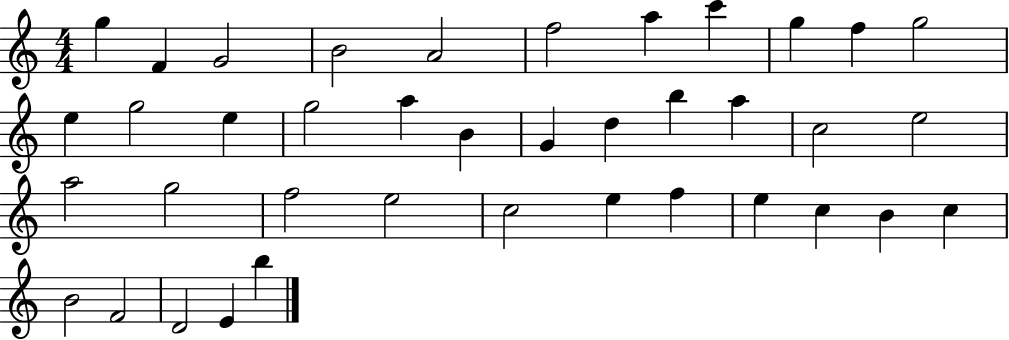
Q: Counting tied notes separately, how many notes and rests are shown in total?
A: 39